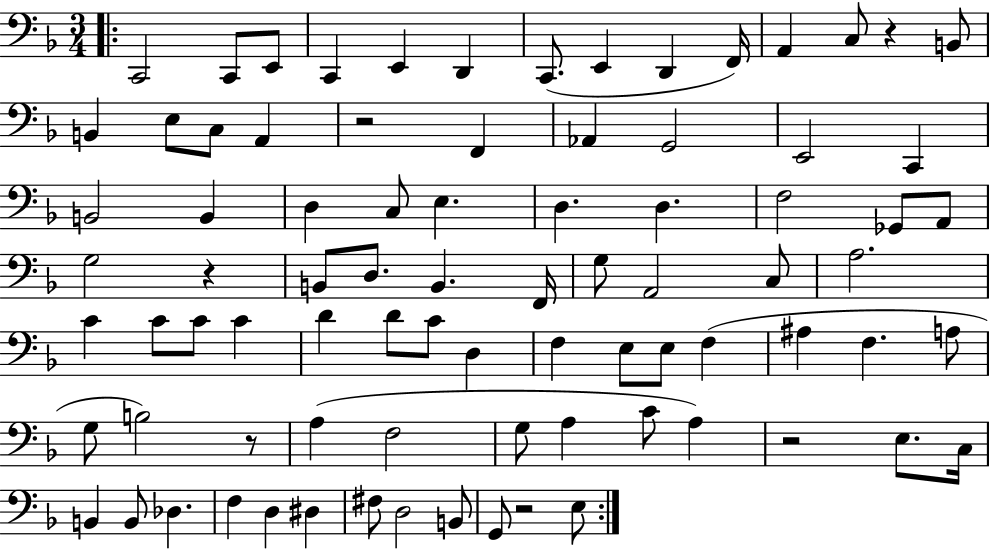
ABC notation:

X:1
T:
M:3/4
L:1/8
K:F clef=bass
|: C,,4 C,, E,, | C,,2 E,,2 D,,2 | (C,,3/2 E,,2 D,,2 F,,/2) | A,,2 C, z2 =B,, |
=B,,2 E, C, A,,2 | z4 F,,2 | _A,,2 G,,4 | E,,4 C,,2 |
=B,,4 =B,,2 | D,2 C, E,3 | D,3 D,3 | F,4 _G,, A,, |
G,4 z2 | =B,, D,3/2 =B,,3 F,,/2 | G, A,,4 C, | A,6 |
C2 C C C2 | D2 D C D,2 | F,2 E, E, (F,2 | ^A,2 F,3 =A, |
G, =B,4) z | (A,2 F,4 | G, A,2 C A,2) | z4 E,3/2 C,/2 |
=B,,2 =B,, _D,3 | F,2 D,2 ^D,2 | ^F, D,4 =B,, | G,, z4 E, :|